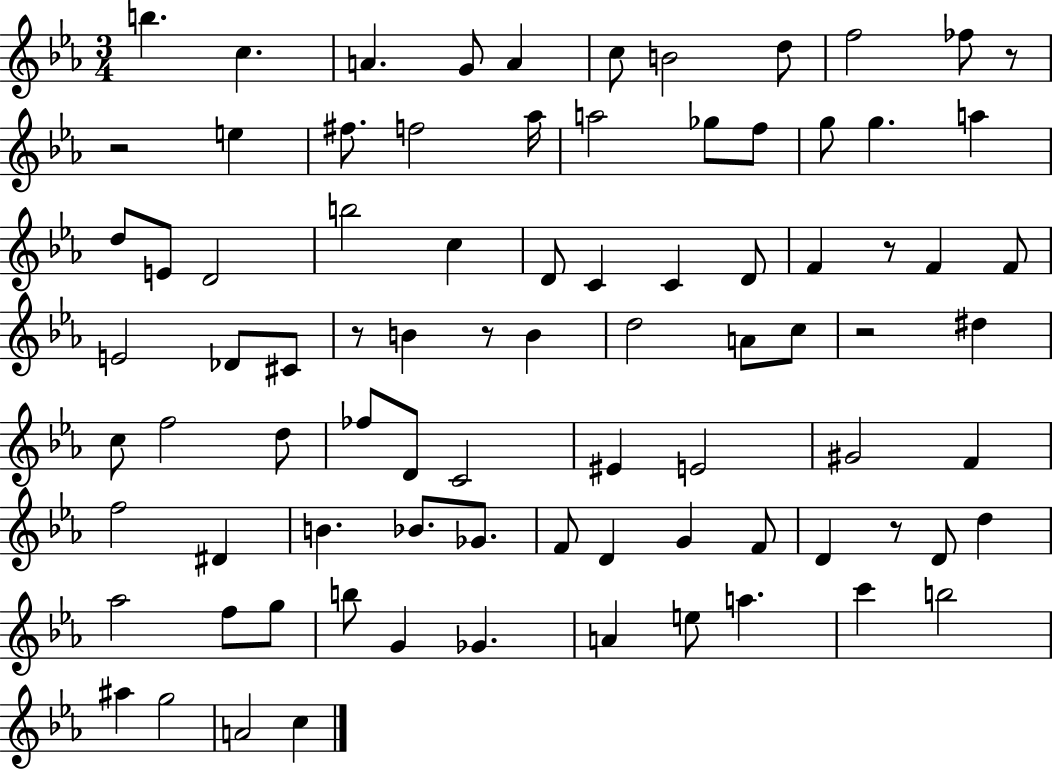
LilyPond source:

{
  \clef treble
  \numericTimeSignature
  \time 3/4
  \key ees \major
  b''4. c''4. | a'4. g'8 a'4 | c''8 b'2 d''8 | f''2 fes''8 r8 | \break r2 e''4 | fis''8. f''2 aes''16 | a''2 ges''8 f''8 | g''8 g''4. a''4 | \break d''8 e'8 d'2 | b''2 c''4 | d'8 c'4 c'4 d'8 | f'4 r8 f'4 f'8 | \break e'2 des'8 cis'8 | r8 b'4 r8 b'4 | d''2 a'8 c''8 | r2 dis''4 | \break c''8 f''2 d''8 | fes''8 d'8 c'2 | eis'4 e'2 | gis'2 f'4 | \break f''2 dis'4 | b'4. bes'8. ges'8. | f'8 d'4 g'4 f'8 | d'4 r8 d'8 d''4 | \break aes''2 f''8 g''8 | b''8 g'4 ges'4. | a'4 e''8 a''4. | c'''4 b''2 | \break ais''4 g''2 | a'2 c''4 | \bar "|."
}